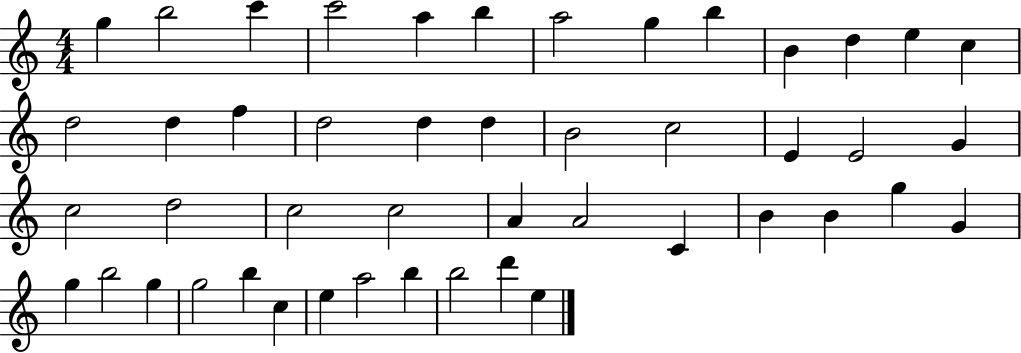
{
  \clef treble
  \numericTimeSignature
  \time 4/4
  \key c \major
  g''4 b''2 c'''4 | c'''2 a''4 b''4 | a''2 g''4 b''4 | b'4 d''4 e''4 c''4 | \break d''2 d''4 f''4 | d''2 d''4 d''4 | b'2 c''2 | e'4 e'2 g'4 | \break c''2 d''2 | c''2 c''2 | a'4 a'2 c'4 | b'4 b'4 g''4 g'4 | \break g''4 b''2 g''4 | g''2 b''4 c''4 | e''4 a''2 b''4 | b''2 d'''4 e''4 | \break \bar "|."
}